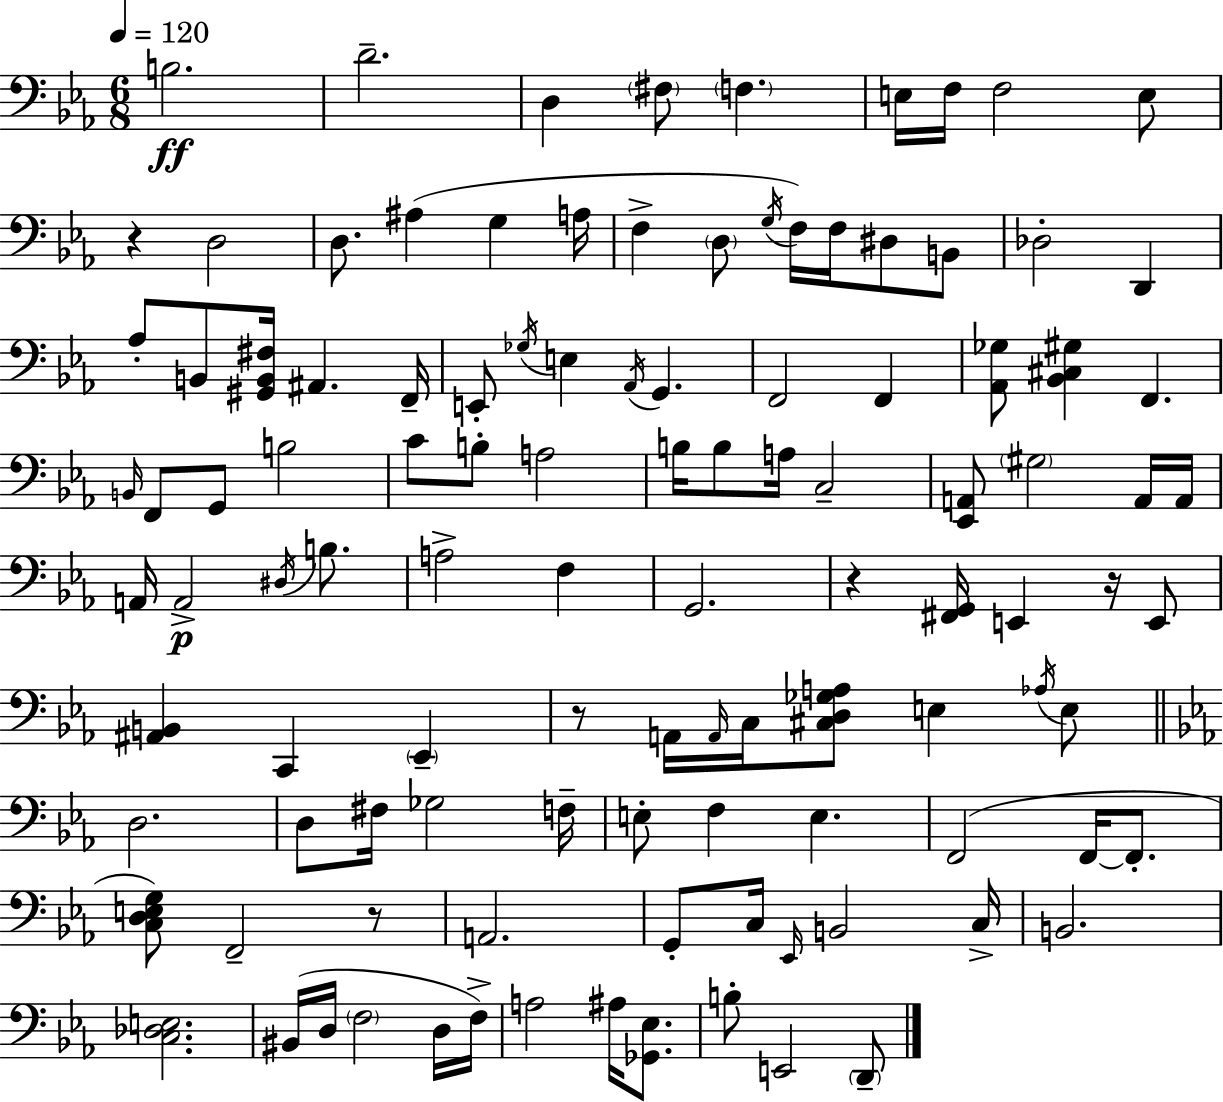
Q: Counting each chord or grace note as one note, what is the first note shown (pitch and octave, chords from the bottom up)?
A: B3